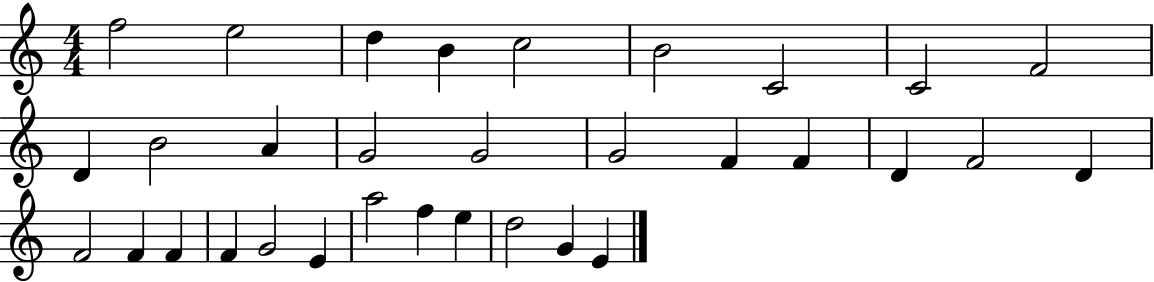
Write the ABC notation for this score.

X:1
T:
M:4/4
L:1/8
K:C
f4 e4 | d2 B2 c4 | B4 C4 | C4 F4 |
D2 B4 A2 | G4 G4 | G4 F2 F2 | D2 F4 D2 |
F4 F2 F2 | F2 G4 E2 | a4 f2 e2 | d4 G2 E2 |]